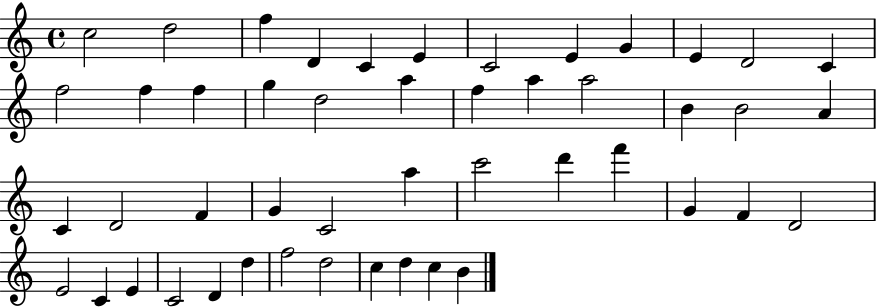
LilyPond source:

{
  \clef treble
  \time 4/4
  \defaultTimeSignature
  \key c \major
  c''2 d''2 | f''4 d'4 c'4 e'4 | c'2 e'4 g'4 | e'4 d'2 c'4 | \break f''2 f''4 f''4 | g''4 d''2 a''4 | f''4 a''4 a''2 | b'4 b'2 a'4 | \break c'4 d'2 f'4 | g'4 c'2 a''4 | c'''2 d'''4 f'''4 | g'4 f'4 d'2 | \break e'2 c'4 e'4 | c'2 d'4 d''4 | f''2 d''2 | c''4 d''4 c''4 b'4 | \break \bar "|."
}